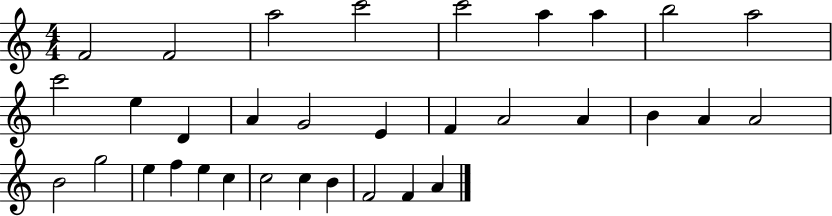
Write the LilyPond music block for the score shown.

{
  \clef treble
  \numericTimeSignature
  \time 4/4
  \key c \major
  f'2 f'2 | a''2 c'''2 | c'''2 a''4 a''4 | b''2 a''2 | \break c'''2 e''4 d'4 | a'4 g'2 e'4 | f'4 a'2 a'4 | b'4 a'4 a'2 | \break b'2 g''2 | e''4 f''4 e''4 c''4 | c''2 c''4 b'4 | f'2 f'4 a'4 | \break \bar "|."
}